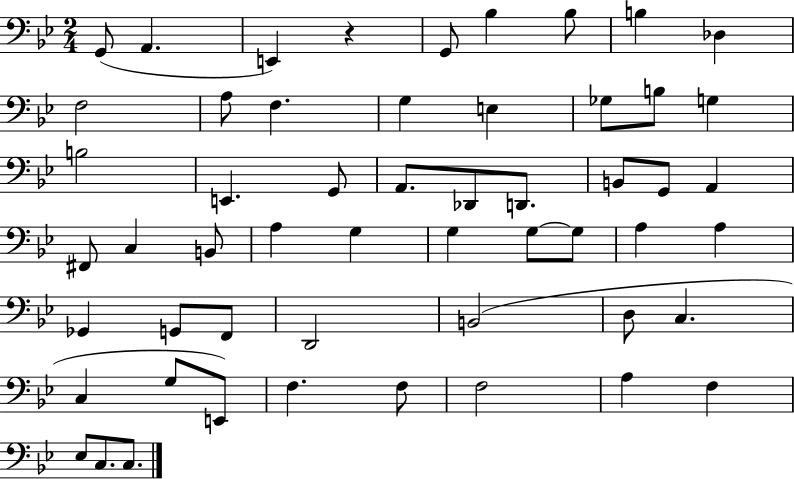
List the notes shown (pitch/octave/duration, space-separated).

G2/e A2/q. E2/q R/q G2/e Bb3/q Bb3/e B3/q Db3/q F3/h A3/e F3/q. G3/q E3/q Gb3/e B3/e G3/q B3/h E2/q. G2/e A2/e. Db2/e D2/e. B2/e G2/e A2/q F#2/e C3/q B2/e A3/q G3/q G3/q G3/e G3/e A3/q A3/q Gb2/q G2/e F2/e D2/h B2/h D3/e C3/q. C3/q G3/e E2/e F3/q. F3/e F3/h A3/q F3/q Eb3/e C3/e. C3/e.